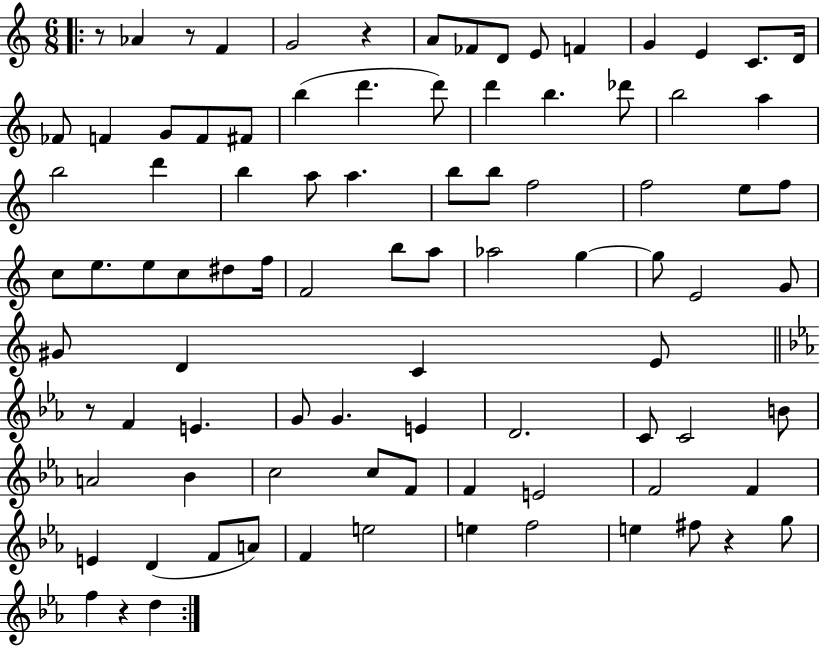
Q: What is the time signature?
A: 6/8